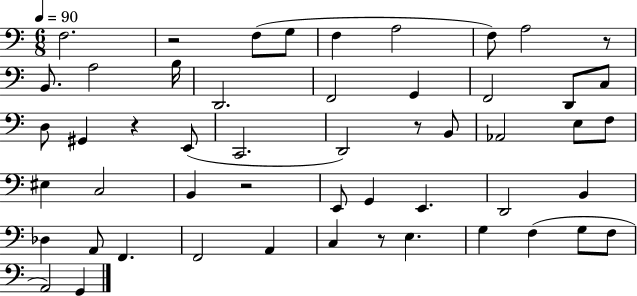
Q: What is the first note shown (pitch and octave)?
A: F3